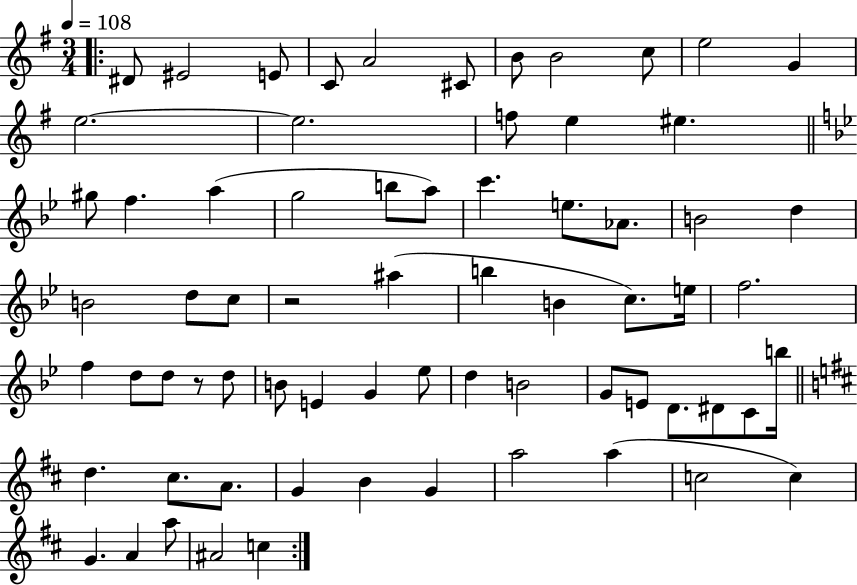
D#4/e E#4/h E4/e C4/e A4/h C#4/e B4/e B4/h C5/e E5/h G4/q E5/h. E5/h. F5/e E5/q E#5/q. G#5/e F5/q. A5/q G5/h B5/e A5/e C6/q. E5/e. Ab4/e. B4/h D5/q B4/h D5/e C5/e R/h A#5/q B5/q B4/q C5/e. E5/s F5/h. F5/q D5/e D5/e R/e D5/e B4/e E4/q G4/q Eb5/e D5/q B4/h G4/e E4/e D4/e. D#4/e C4/e B5/s D5/q. C#5/e. A4/e. G4/q B4/q G4/q A5/h A5/q C5/h C5/q G4/q. A4/q A5/e A#4/h C5/q